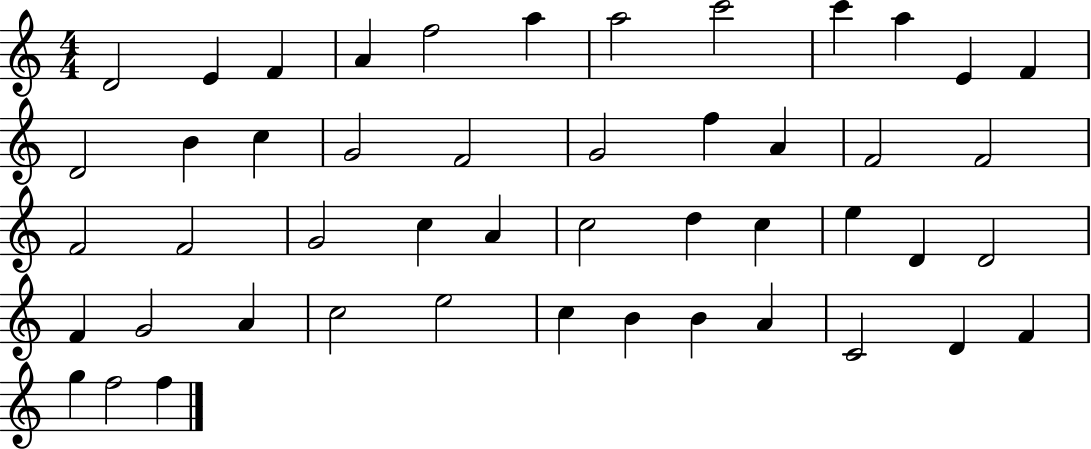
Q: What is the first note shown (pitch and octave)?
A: D4